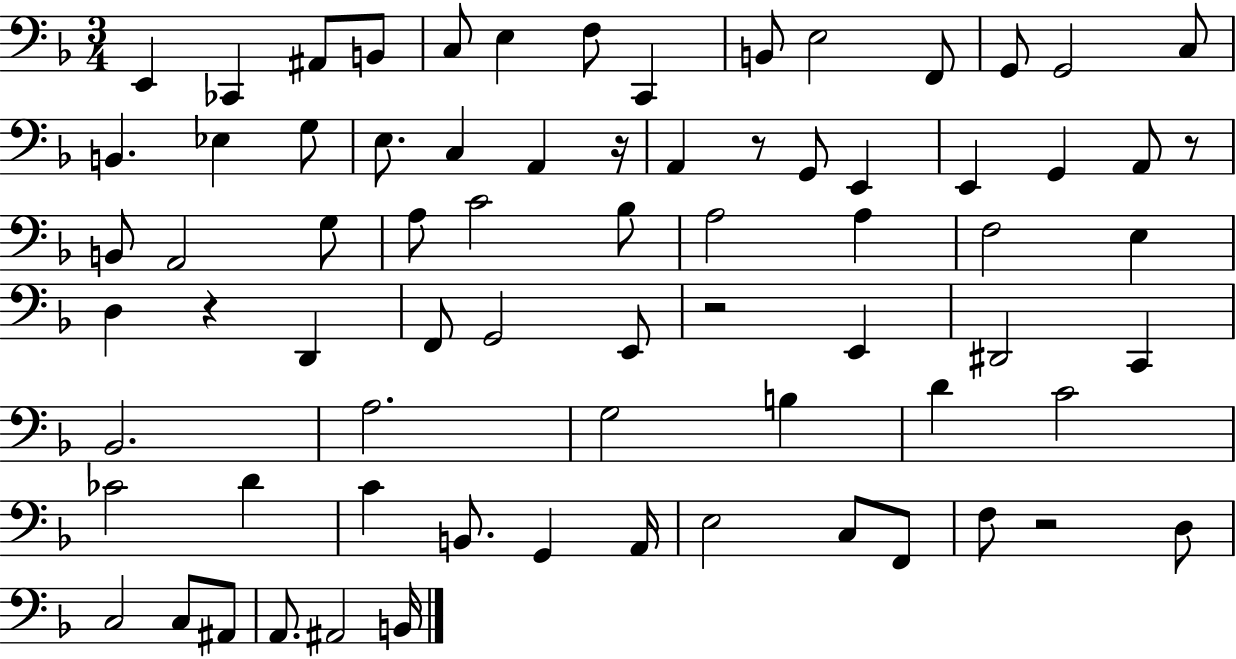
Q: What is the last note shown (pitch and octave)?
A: B2